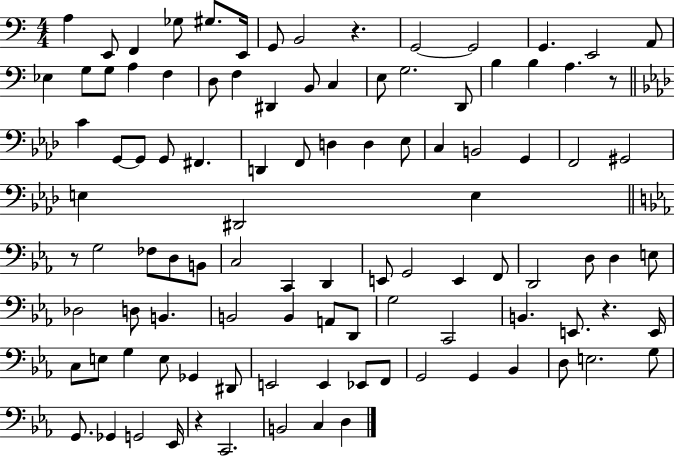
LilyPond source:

{
  \clef bass
  \numericTimeSignature
  \time 4/4
  \key c \major
  a4 e,8 f,4 ges8 gis8. e,16 | g,8 b,2 r4. | g,2~ g,2 | g,4. e,2 a,8 | \break ees4 g8 g8 a4 f4 | d8 f4 dis,4 b,8 c4 | e8 g2. d,8 | b4 b4 a4. r8 | \break \bar "||" \break \key aes \major c'4 g,8~ g,8 g,8 fis,4. | d,4 f,8 d4 d4 ees8 | c4 b,2 g,4 | f,2 gis,2 | \break e4 dis,2 e4 | \bar "||" \break \key ees \major r8 g2 fes8 d8 b,8 | c2 c,4 d,4 | e,8 g,2 e,4 f,8 | d,2 d8 d4 e8 | \break des2 d8 b,4. | b,2 b,4 a,8 d,8 | g2 c,2 | b,4. e,8. r4. e,16 | \break c8 e8 g4 e8 ges,4 dis,8 | e,2 e,4 ees,8 f,8 | g,2 g,4 bes,4 | d8 e2. g8 | \break g,8. ges,4 g,2 ees,16 | r4 c,2. | b,2 c4 d4 | \bar "|."
}